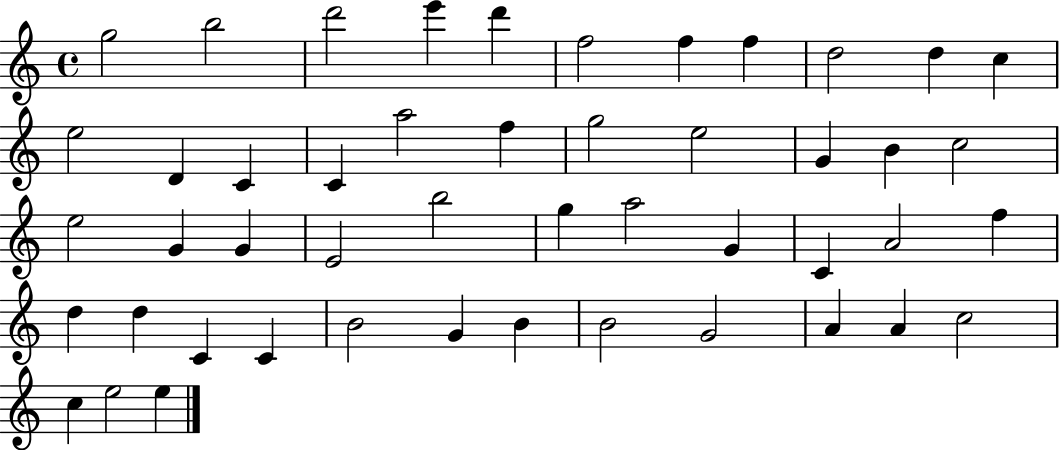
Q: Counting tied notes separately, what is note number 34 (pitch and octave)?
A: D5